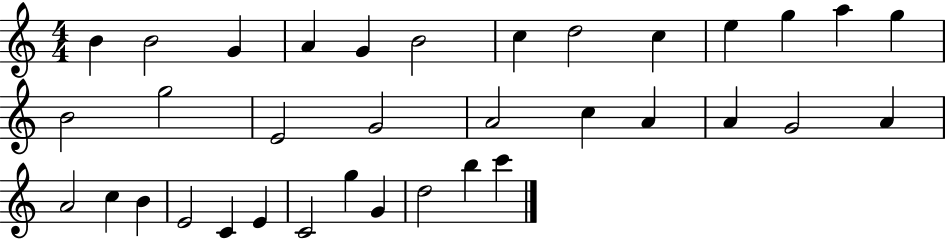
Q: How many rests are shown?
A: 0